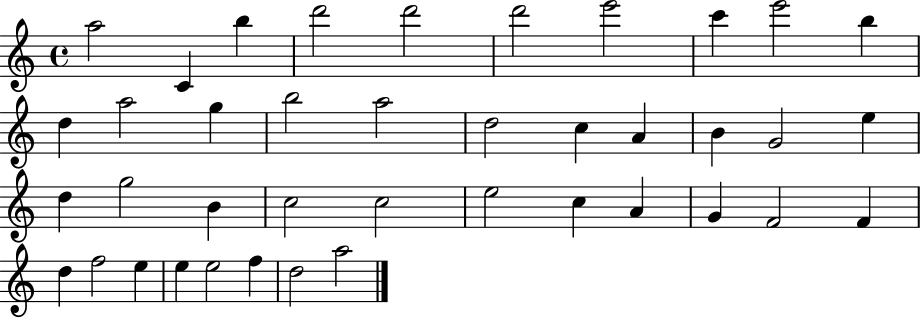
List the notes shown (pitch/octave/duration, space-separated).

A5/h C4/q B5/q D6/h D6/h D6/h E6/h C6/q E6/h B5/q D5/q A5/h G5/q B5/h A5/h D5/h C5/q A4/q B4/q G4/h E5/q D5/q G5/h B4/q C5/h C5/h E5/h C5/q A4/q G4/q F4/h F4/q D5/q F5/h E5/q E5/q E5/h F5/q D5/h A5/h